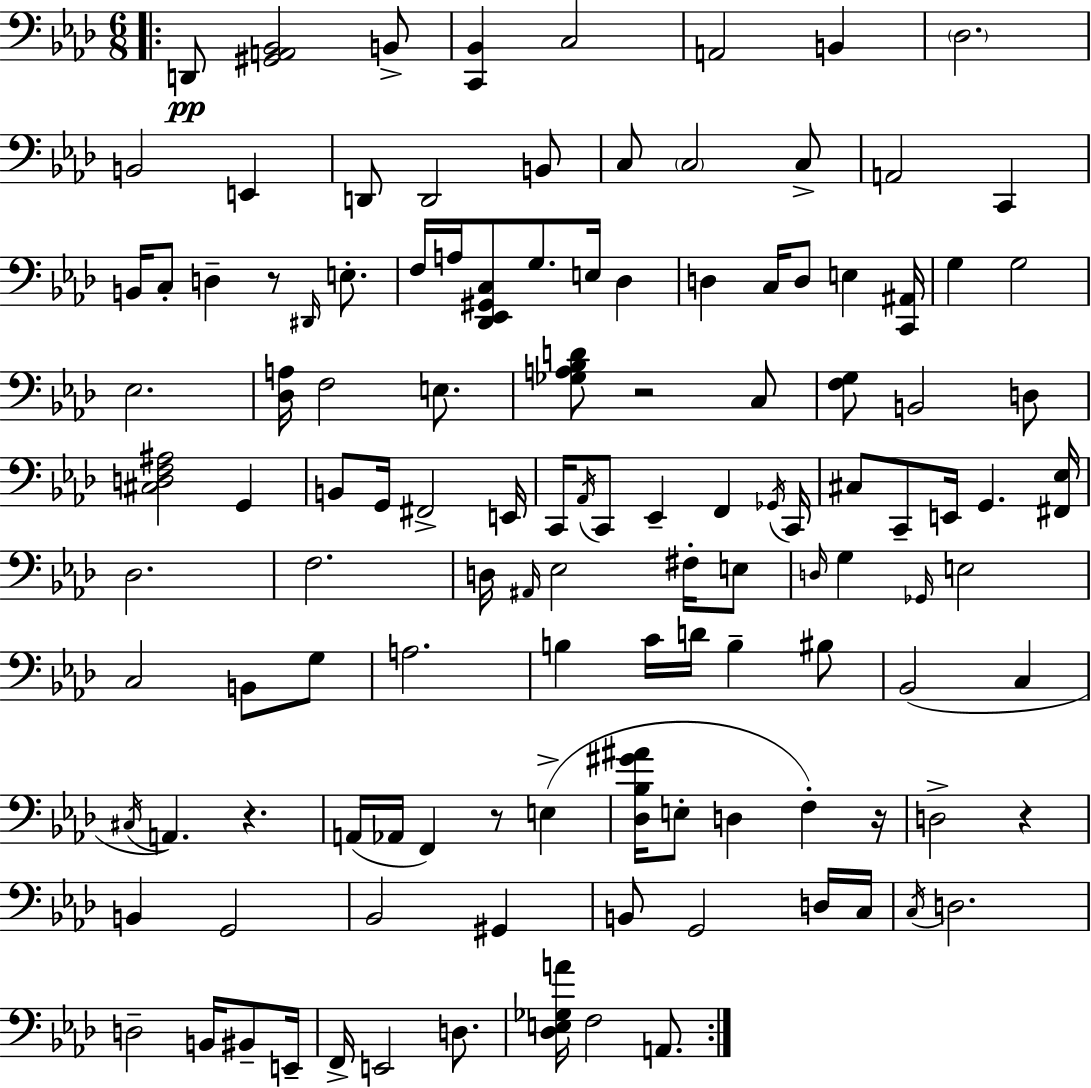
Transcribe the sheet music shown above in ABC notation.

X:1
T:
M:6/8
L:1/8
K:Fm clef=bass
|: !pp!=D,, [^G,,=A,,B,,]4 !accent!=B,, | [C,,B,,]2 C,4 | =A,,4 =B,,2 | D,6 |
=B,,4 =E,,2 | =D,, =D,,4 =B,, | C, C,4 !accent!C, | =A,,4 C,,2 |
=B,,/2 .C, !tenuto!=D,2 z {^D,,/2} .=E,3/2 | F,/2 =A,/2 [D,,E,,^G,,C,] =G,3/2 =E,/2 D,2 | =D,2 C,/2 =D, =E,2 [C,,^A,,]/2 | G,2 G,4 |
E,6 | [D,=A,]/2 F,4 =E,3/2 | [_G,=A,B,=D] z4 C, | [F,G,] =B,,4 =D, |
[^C,=D,F,^A,]4 G,,2 | =B,, G,,/2 !accent!^F,,4 =E,,/2 | C,,/2 {/A,,/2} C,, !tenuto!E,,2 F,,2 {/_G,,/2} C,,/2 | ^C, !tenuto!=C,, =E,,/2 G,,3 [^F,,_E,]/2 |
D,6 | F,6 | =D,/2 {^A,,/2} E,4 .^F,/2 =E, | {=D,/2} G,2 {_G,,/2} =E,4 |
C,4 =B,, G, | =A,6 | =B,2 C/2 =D/2 !tenuto!=B,2 ^B, | (B,,4 C,2 |
{/^C,/2} =A,,3) z3 | (=A,,/2 _A,,/2 F,,2) z (!accent!=E,2 | [D,B,^G^A]/2 .=E, =D,2 .F,2) z/2 | !accent!=D,4 z2 |
=B,,2 G,,4 | B,,4 ^G,,2 | =B,, G,,4 =D,/2 C,/2 | {/C,/2} =D,6 |
!tenuto!=D,4 =B,,/2 !tenuto!^B,, !tenuto!=E,,/2 | !accent!F,,/2 =E,,4 =D,3/2 | [D,=E,_G,=A]/2 F,4 =A,,3/2 :|